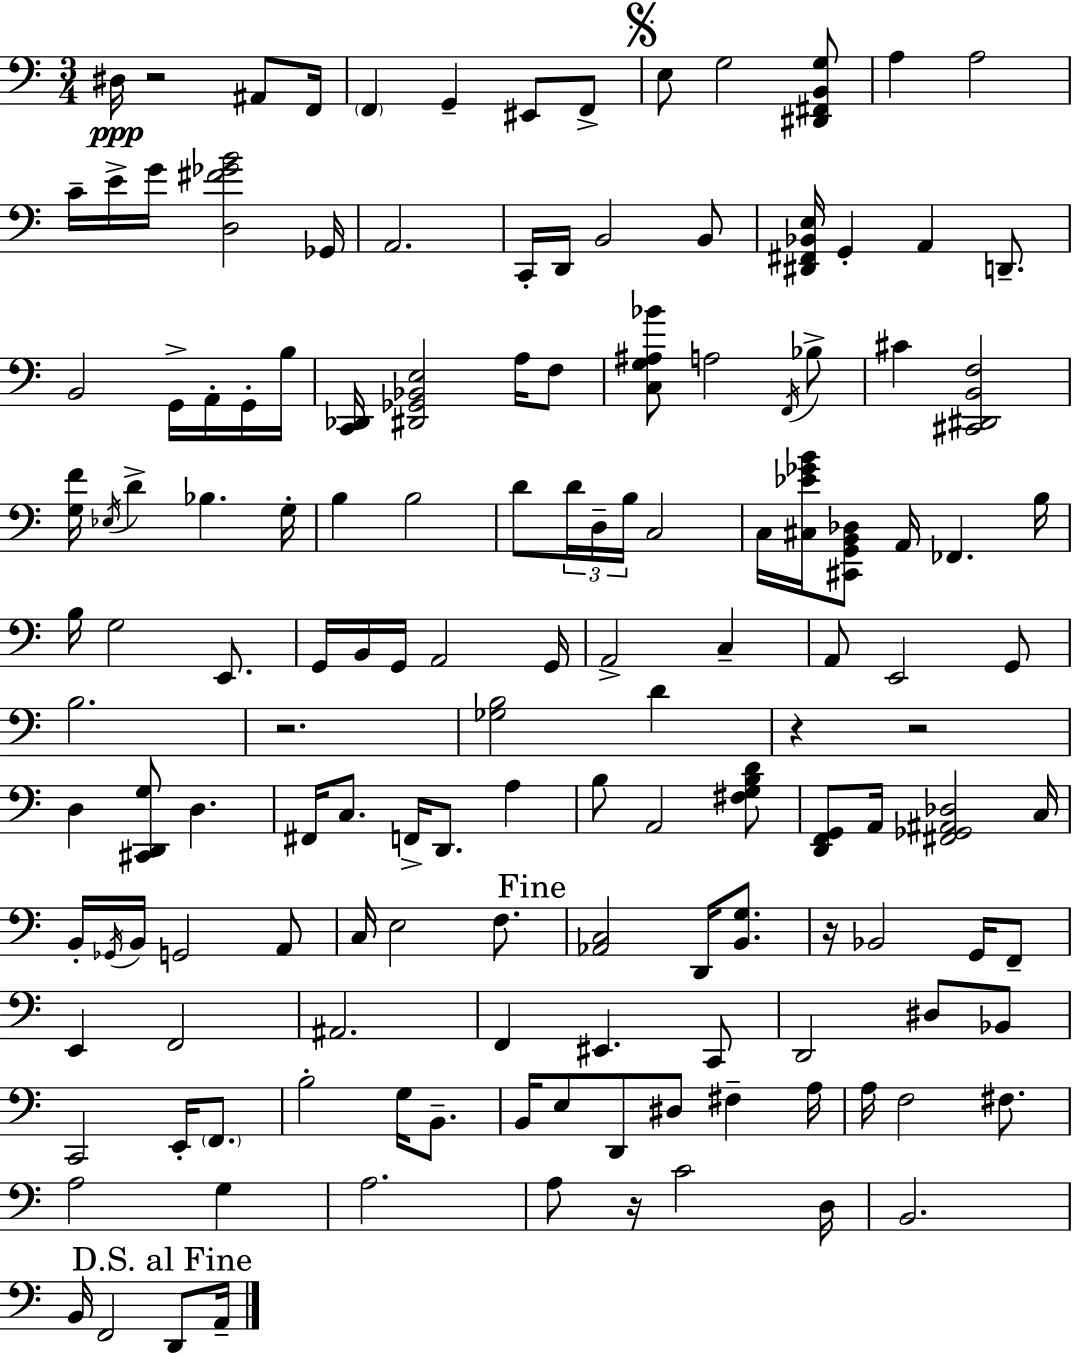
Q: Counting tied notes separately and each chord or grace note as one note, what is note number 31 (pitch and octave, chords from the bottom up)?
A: B3